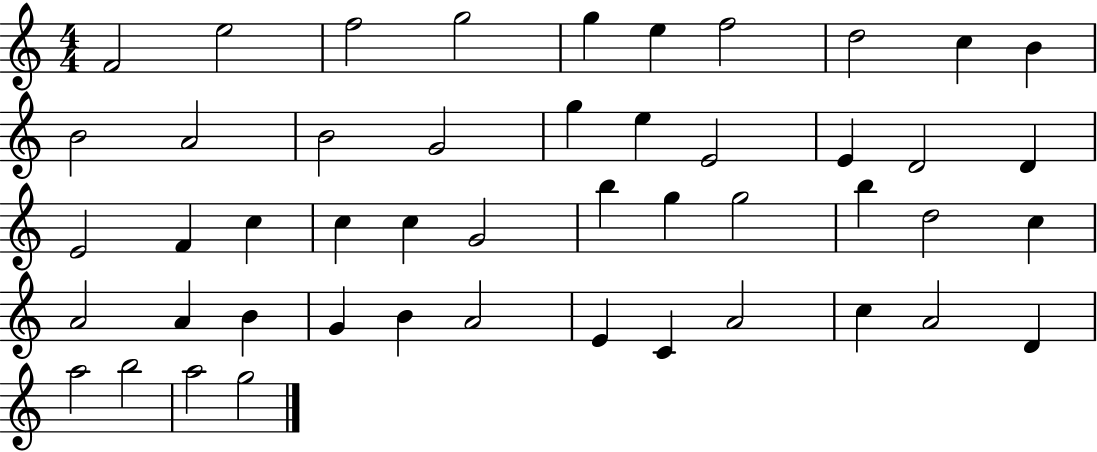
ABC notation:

X:1
T:
M:4/4
L:1/8
K:C
F4 e4 | f4 g4 | g2 e2 f4 | d4 c2 B2 |
B4 A4 | B4 G4 | g2 e2 E4 | E2 D4 D2 |
E4 F2 c2 | c2 c2 G4 | b2 g2 g4 | b2 d4 c2 |
A4 A2 B2 | G2 B2 A4 | E2 C2 A4 | c2 A4 D2 |
a4 b4 | a4 g4 |]